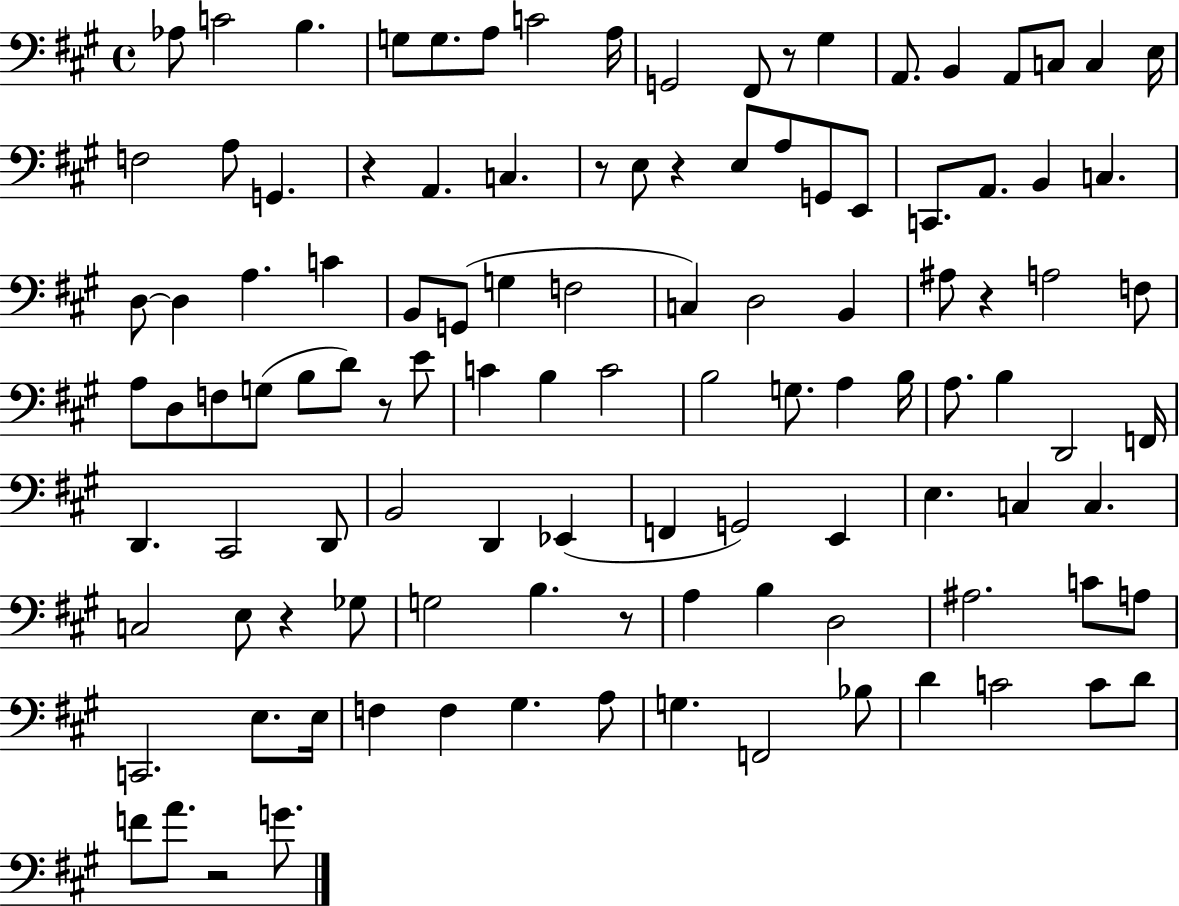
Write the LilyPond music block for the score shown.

{
  \clef bass
  \time 4/4
  \defaultTimeSignature
  \key a \major
  aes8 c'2 b4. | g8 g8. a8 c'2 a16 | g,2 fis,8 r8 gis4 | a,8. b,4 a,8 c8 c4 e16 | \break f2 a8 g,4. | r4 a,4. c4. | r8 e8 r4 e8 a8 g,8 e,8 | c,8. a,8. b,4 c4. | \break d8~ d4 a4. c'4 | b,8 g,8( g4 f2 | c4) d2 b,4 | ais8 r4 a2 f8 | \break a8 d8 f8 g8( b8 d'8) r8 e'8 | c'4 b4 c'2 | b2 g8. a4 b16 | a8. b4 d,2 f,16 | \break d,4. cis,2 d,8 | b,2 d,4 ees,4( | f,4 g,2) e,4 | e4. c4 c4. | \break c2 e8 r4 ges8 | g2 b4. r8 | a4 b4 d2 | ais2. c'8 a8 | \break c,2. e8. e16 | f4 f4 gis4. a8 | g4. f,2 bes8 | d'4 c'2 c'8 d'8 | \break f'8 a'8. r2 g'8. | \bar "|."
}